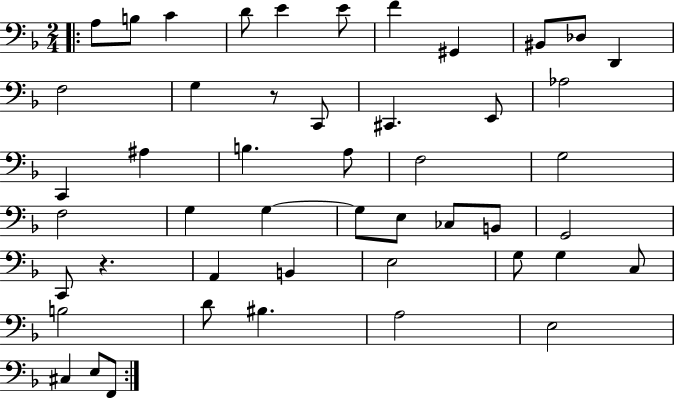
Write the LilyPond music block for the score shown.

{
  \clef bass
  \numericTimeSignature
  \time 2/4
  \key f \major
  \repeat volta 2 { \bar ".|:" a8 b8 c'4 | d'8 e'4 e'8 | f'4 gis,4 | bis,8 des8 d,4 | \break f2 | g4 r8 c,8 | cis,4. e,8 | aes2 | \break c,4 ais4 | b4. a8 | f2 | g2 | \break f2 | g4 g4~ | g8 e8 ces8 b,8 | g,2 | \break c,8 r4. | a,4 b,4 | e2 | g8 g4 c8 | \break b2 | d'8 bis4. | a2 | e2 | \break cis4 e8 f,8 | }
}